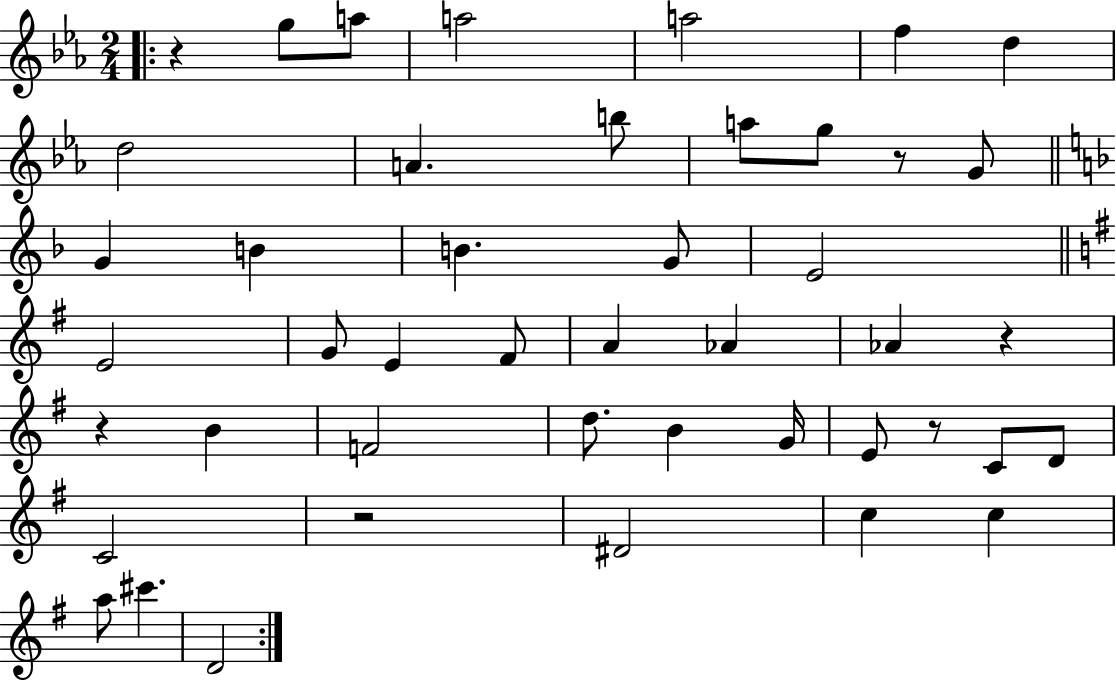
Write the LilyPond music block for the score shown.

{
  \clef treble
  \numericTimeSignature
  \time 2/4
  \key ees \major
  \repeat volta 2 { \bar ".|:" r4 g''8 a''8 | a''2 | a''2 | f''4 d''4 | \break d''2 | a'4. b''8 | a''8 g''8 r8 g'8 | \bar "||" \break \key f \major g'4 b'4 | b'4. g'8 | e'2 | \bar "||" \break \key e \minor e'2 | g'8 e'4 fis'8 | a'4 aes'4 | aes'4 r4 | \break r4 b'4 | f'2 | d''8. b'4 g'16 | e'8 r8 c'8 d'8 | \break c'2 | r2 | dis'2 | c''4 c''4 | \break a''8 cis'''4. | d'2 | }
}